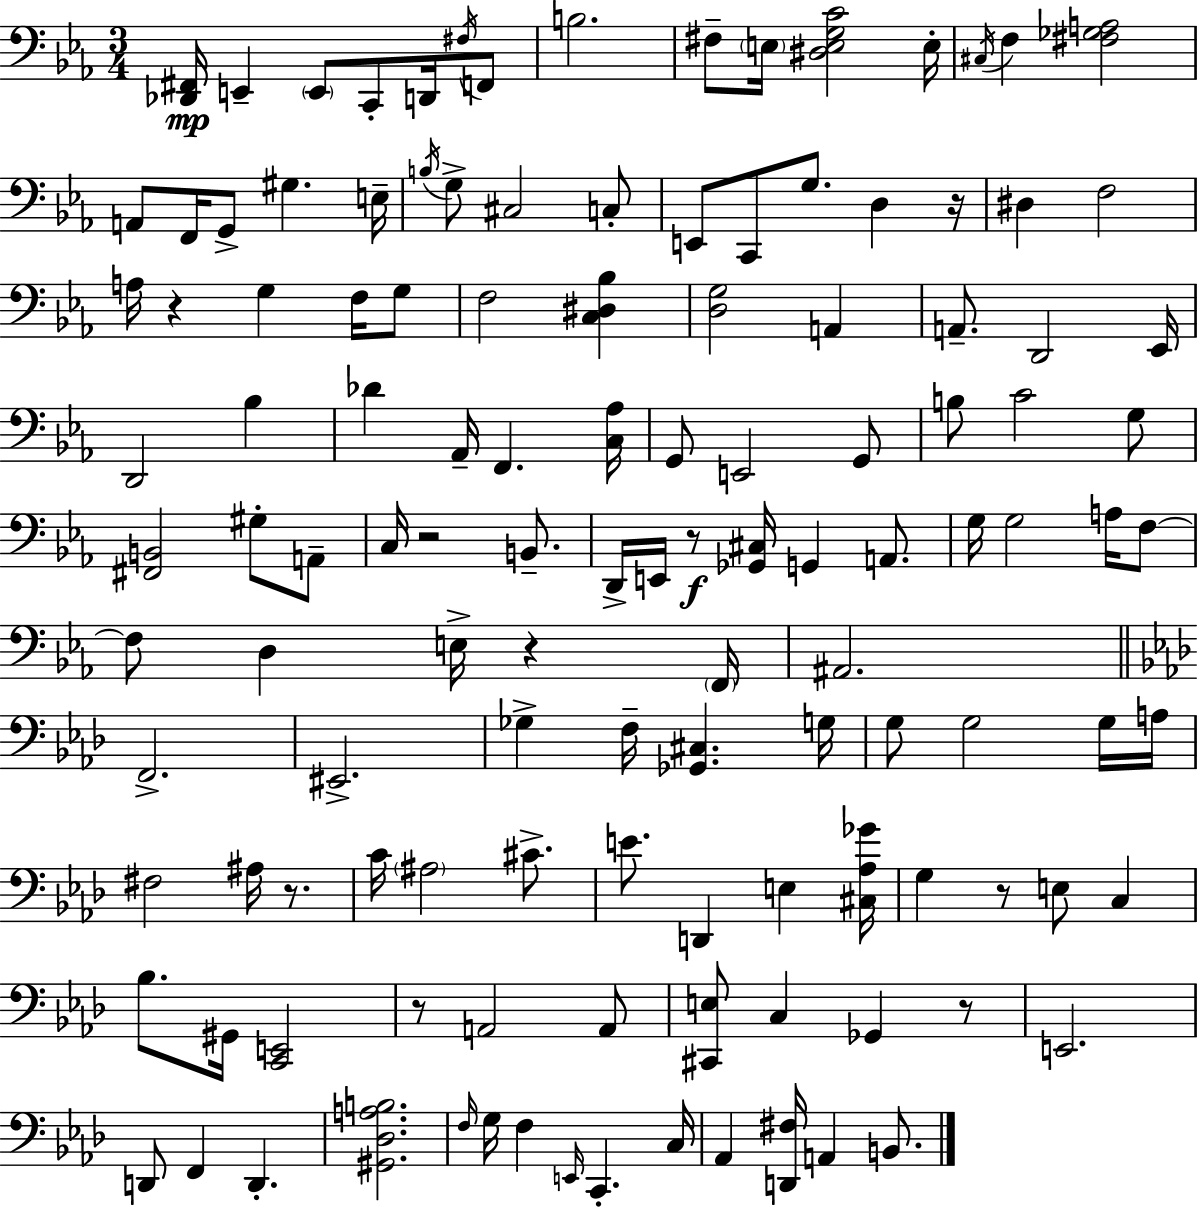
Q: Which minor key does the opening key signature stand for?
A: C minor